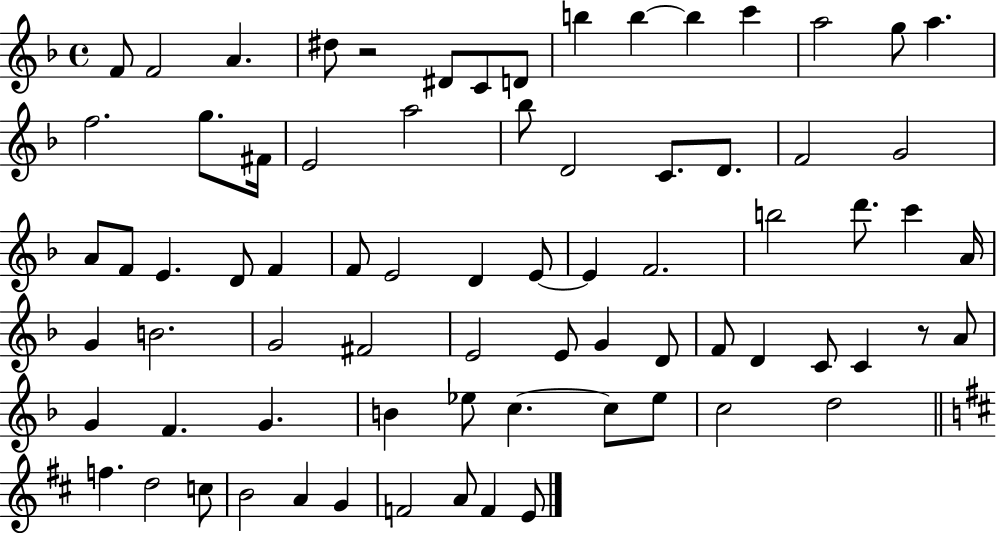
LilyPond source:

{
  \clef treble
  \time 4/4
  \defaultTimeSignature
  \key f \major
  f'8 f'2 a'4. | dis''8 r2 dis'8 c'8 d'8 | b''4 b''4~ b''4 c'''4 | a''2 g''8 a''4. | \break f''2. g''8. fis'16 | e'2 a''2 | bes''8 d'2 c'8. d'8. | f'2 g'2 | \break a'8 f'8 e'4. d'8 f'4 | f'8 e'2 d'4 e'8~ | e'4 f'2. | b''2 d'''8. c'''4 a'16 | \break g'4 b'2. | g'2 fis'2 | e'2 e'8 g'4 d'8 | f'8 d'4 c'8 c'4 r8 a'8 | \break g'4 f'4. g'4. | b'4 ees''8 c''4.~ c''8 ees''8 | c''2 d''2 | \bar "||" \break \key d \major f''4. d''2 c''8 | b'2 a'4 g'4 | f'2 a'8 f'4 e'8 | \bar "|."
}